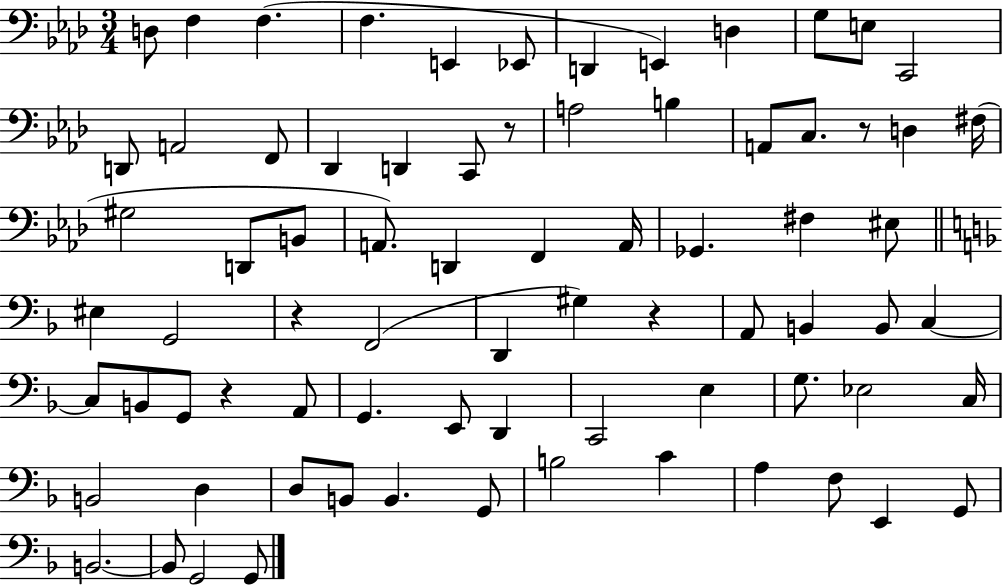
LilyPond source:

{
  \clef bass
  \numericTimeSignature
  \time 3/4
  \key aes \major
  d8 f4 f4.( | f4. e,4 ees,8 | d,4 e,4) d4 | g8 e8 c,2 | \break d,8 a,2 f,8 | des,4 d,4 c,8 r8 | a2 b4 | a,8 c8. r8 d4 fis16( | \break gis2 d,8 b,8 | a,8.) d,4 f,4 a,16 | ges,4. fis4 eis8 | \bar "||" \break \key d \minor eis4 g,2 | r4 f,2( | d,4 gis4) r4 | a,8 b,4 b,8 c4~ | \break c8 b,8 g,8 r4 a,8 | g,4. e,8 d,4 | c,2 e4 | g8. ees2 c16 | \break b,2 d4 | d8 b,8 b,4. g,8 | b2 c'4 | a4 f8 e,4 g,8 | \break b,2.~ | b,8 g,2 g,8 | \bar "|."
}